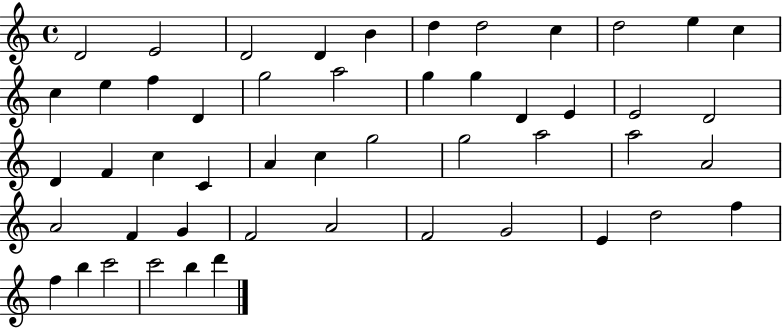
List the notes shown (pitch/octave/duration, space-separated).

D4/h E4/h D4/h D4/q B4/q D5/q D5/h C5/q D5/h E5/q C5/q C5/q E5/q F5/q D4/q G5/h A5/h G5/q G5/q D4/q E4/q E4/h D4/h D4/q F4/q C5/q C4/q A4/q C5/q G5/h G5/h A5/h A5/h A4/h A4/h F4/q G4/q F4/h A4/h F4/h G4/h E4/q D5/h F5/q F5/q B5/q C6/h C6/h B5/q D6/q